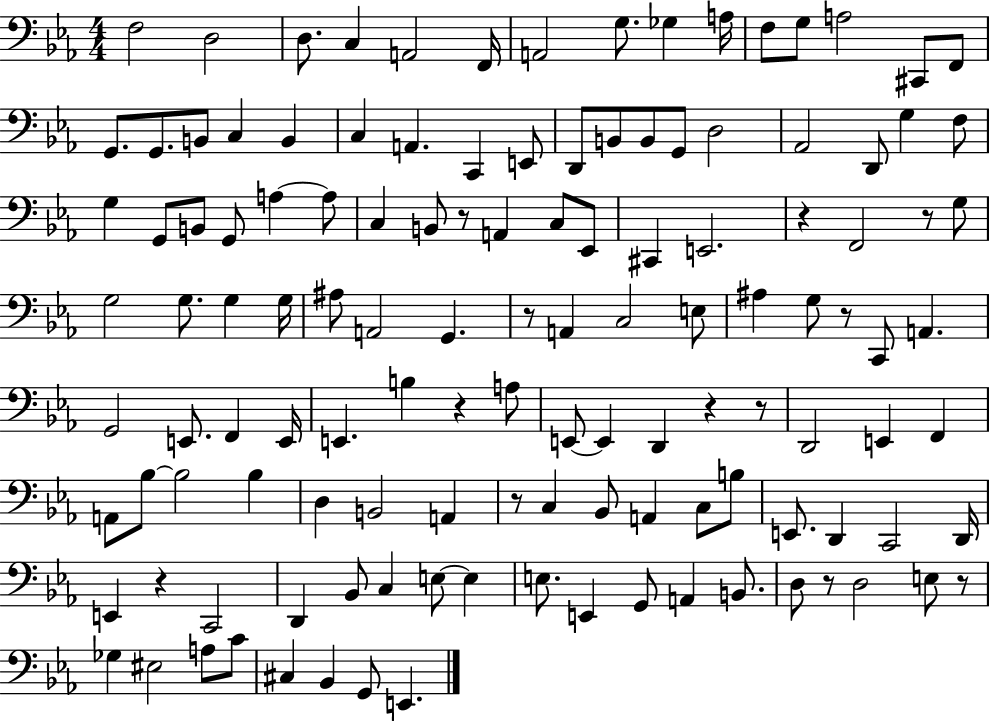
{
  \clef bass
  \numericTimeSignature
  \time 4/4
  \key ees \major
  f2 d2 | d8. c4 a,2 f,16 | a,2 g8. ges4 a16 | f8 g8 a2 cis,8 f,8 | \break g,8. g,8. b,8 c4 b,4 | c4 a,4. c,4 e,8 | d,8 b,8 b,8 g,8 d2 | aes,2 d,8 g4 f8 | \break g4 g,8 b,8 g,8 a4~ a8 | c4 b,8 r8 a,4 c8 ees,8 | cis,4 e,2. | r4 f,2 r8 g8 | \break g2 g8. g4 g16 | ais8 a,2 g,4. | r8 a,4 c2 e8 | ais4 g8 r8 c,8 a,4. | \break g,2 e,8. f,4 e,16 | e,4. b4 r4 a8 | e,8~ e,4 d,4 r4 r8 | d,2 e,4 f,4 | \break a,8 bes8~ bes2 bes4 | d4 b,2 a,4 | r8 c4 bes,8 a,4 c8 b8 | e,8. d,4 c,2 d,16 | \break e,4 r4 c,2 | d,4 bes,8 c4 e8~ e4 | e8. e,4 g,8 a,4 b,8. | d8 r8 d2 e8 r8 | \break ges4 eis2 a8 c'8 | cis4 bes,4 g,8 e,4. | \bar "|."
}